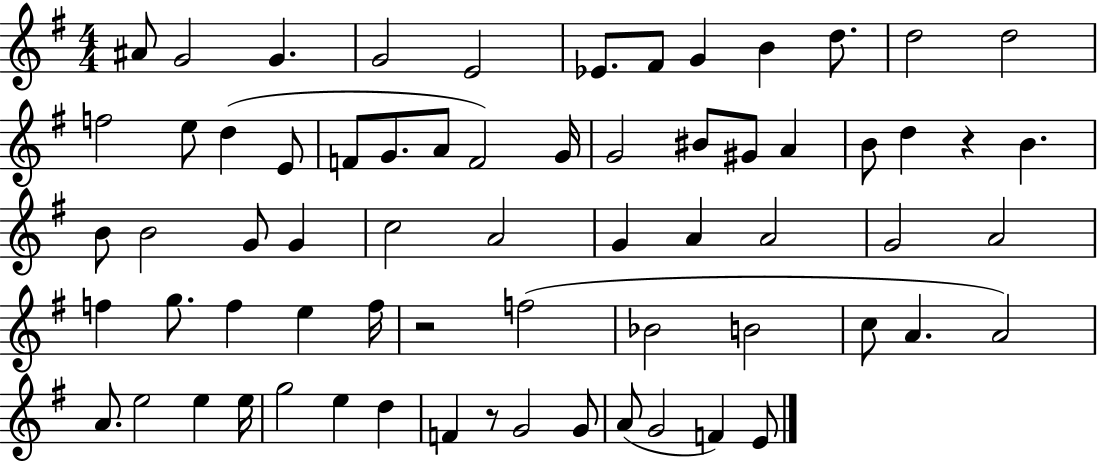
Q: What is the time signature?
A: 4/4